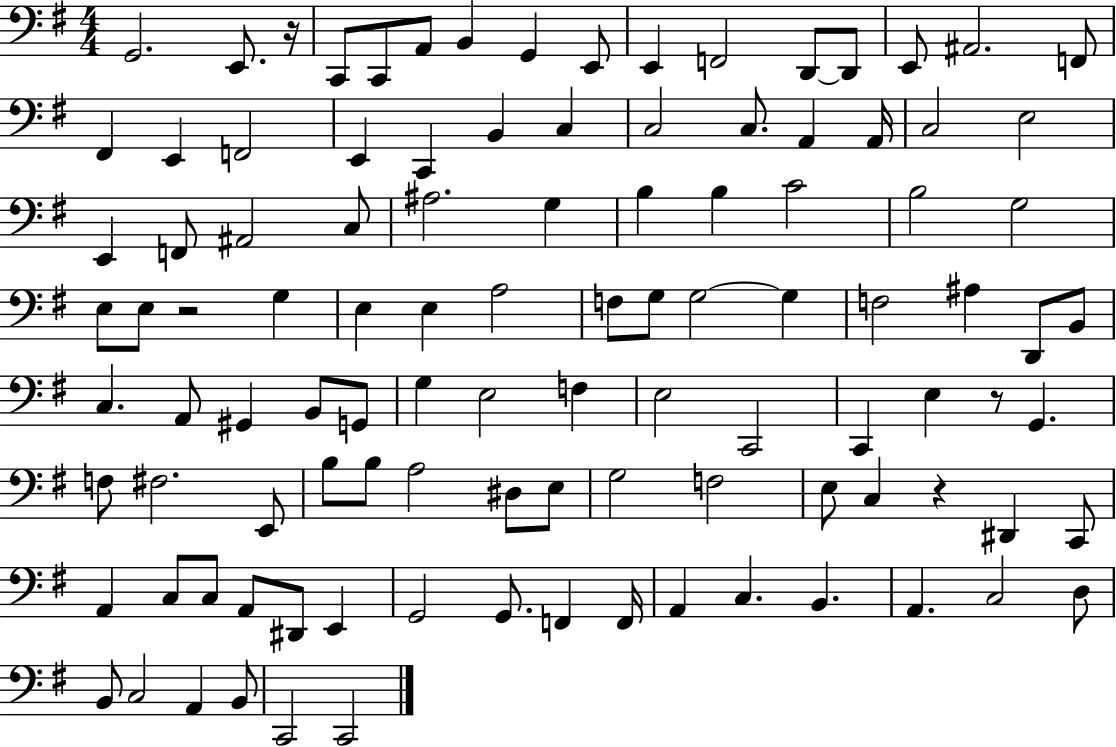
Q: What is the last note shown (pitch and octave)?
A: C2